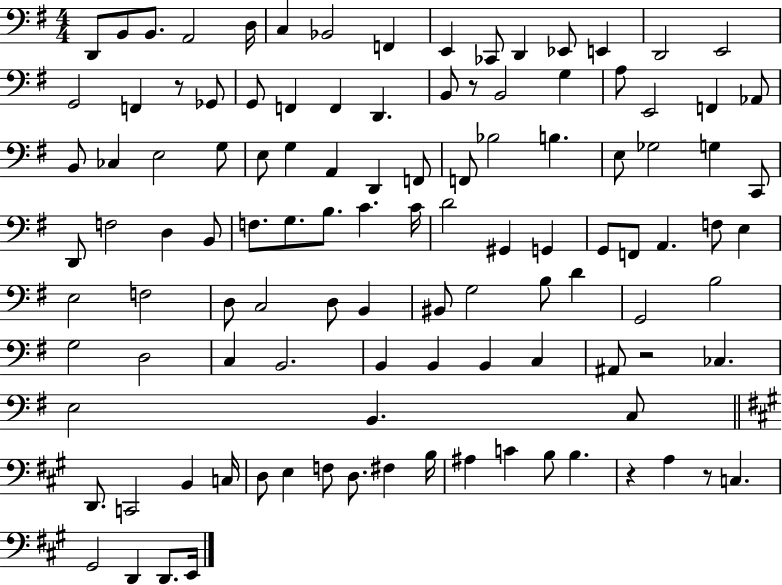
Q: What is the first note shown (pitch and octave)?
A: D2